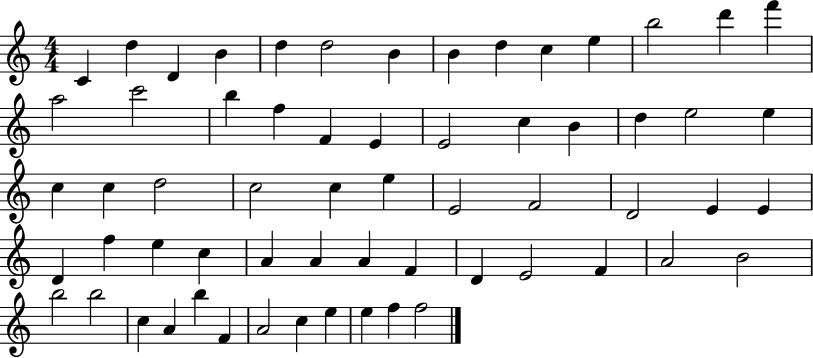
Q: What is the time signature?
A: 4/4